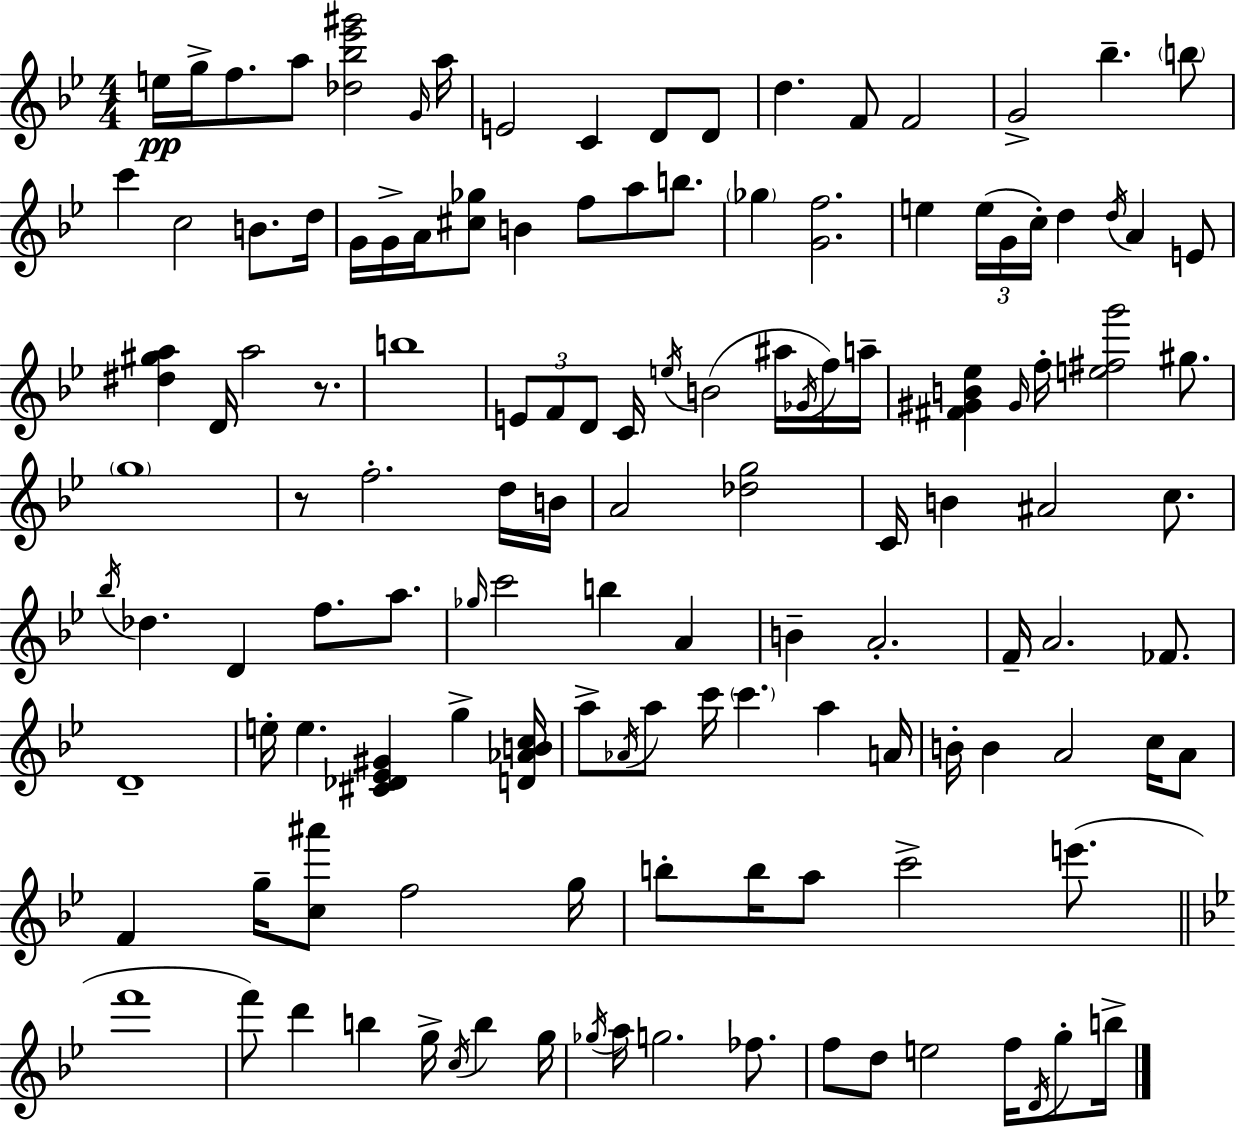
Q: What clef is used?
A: treble